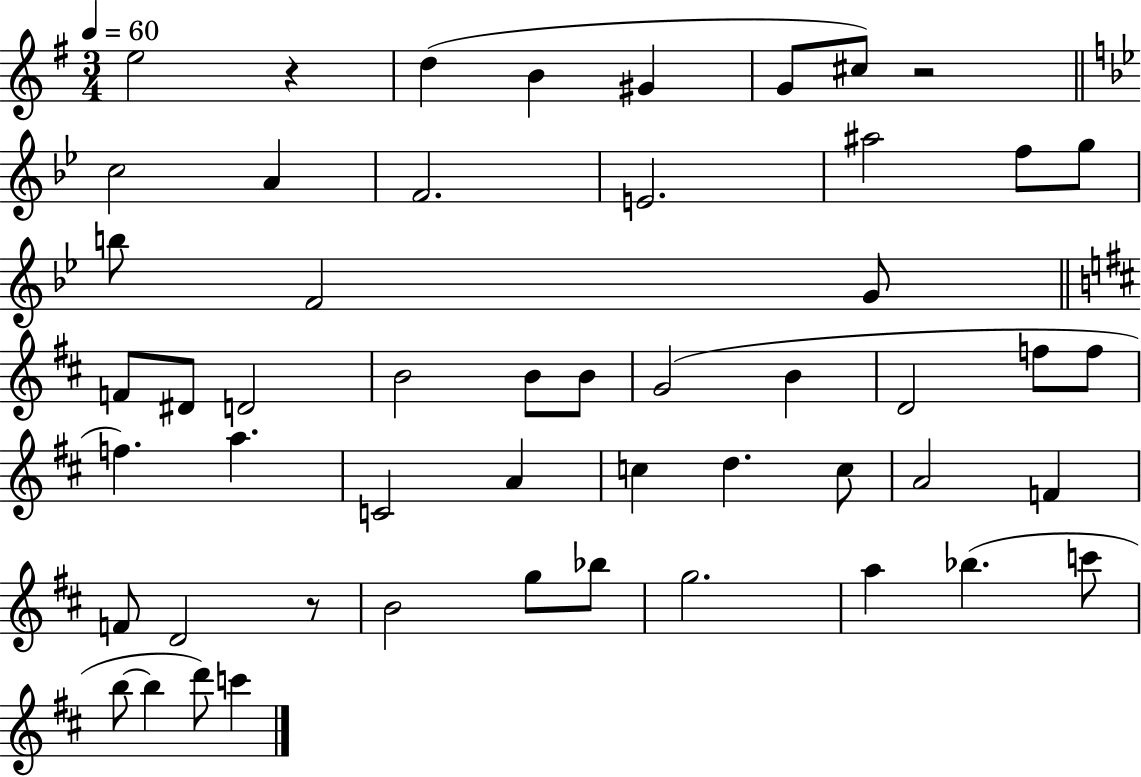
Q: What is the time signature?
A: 3/4